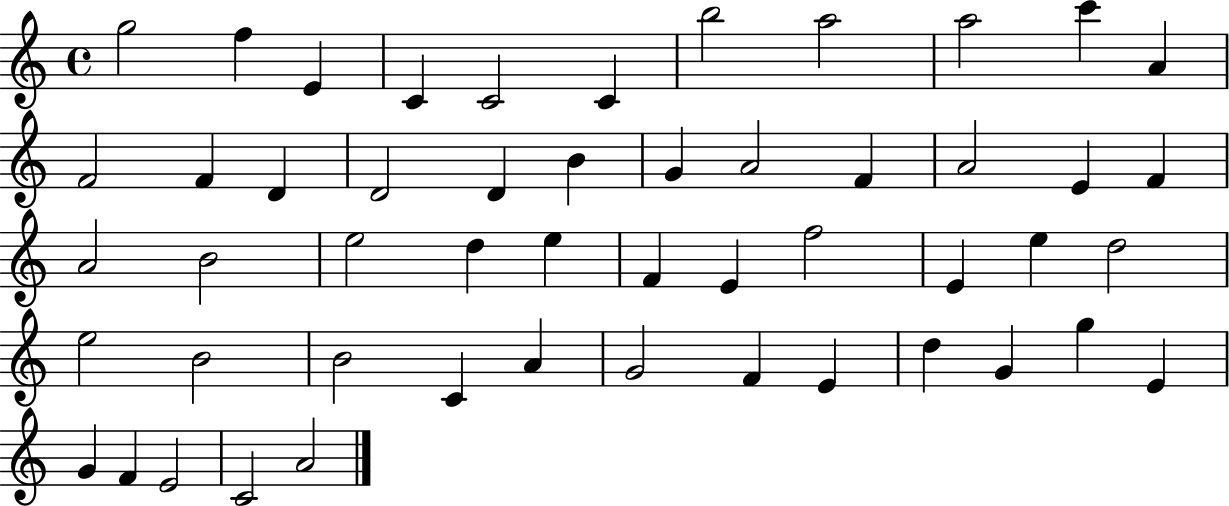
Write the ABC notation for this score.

X:1
T:
M:C
L:1/8
K:C
g4 f2 E2 | C2 C4 C2 | b4 a4 | a4 c'2 A2 |
F4 F2 D2 | D4 D2 B2 | G2 A4 F2 | A4 E2 F2 |
A4 B4 | e4 d2 e2 | F2 E2 f4 | E2 e2 d4 |
e4 B4 | B4 C2 A2 | G4 F2 E2 | d2 G2 g2 E2 |
G2 F2 E4 | C4 A4 |]